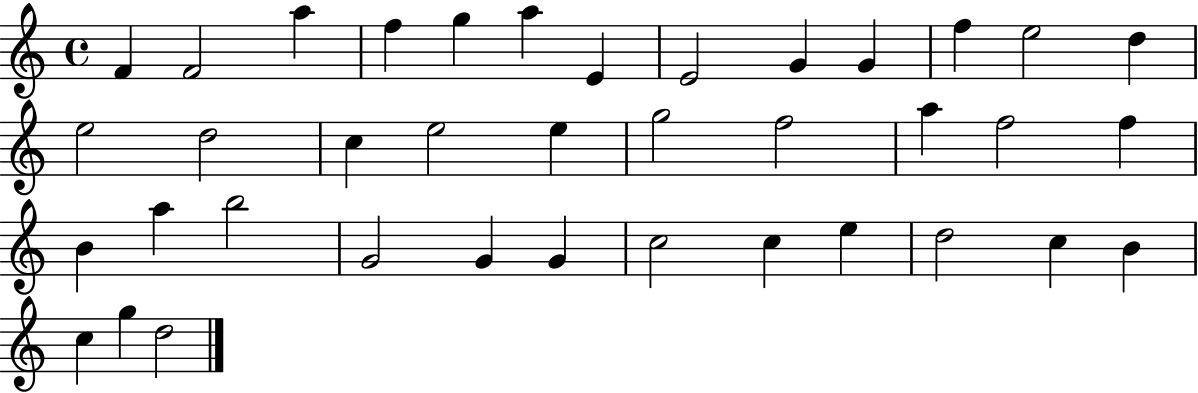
{
  \clef treble
  \time 4/4
  \defaultTimeSignature
  \key c \major
  f'4 f'2 a''4 | f''4 g''4 a''4 e'4 | e'2 g'4 g'4 | f''4 e''2 d''4 | \break e''2 d''2 | c''4 e''2 e''4 | g''2 f''2 | a''4 f''2 f''4 | \break b'4 a''4 b''2 | g'2 g'4 g'4 | c''2 c''4 e''4 | d''2 c''4 b'4 | \break c''4 g''4 d''2 | \bar "|."
}